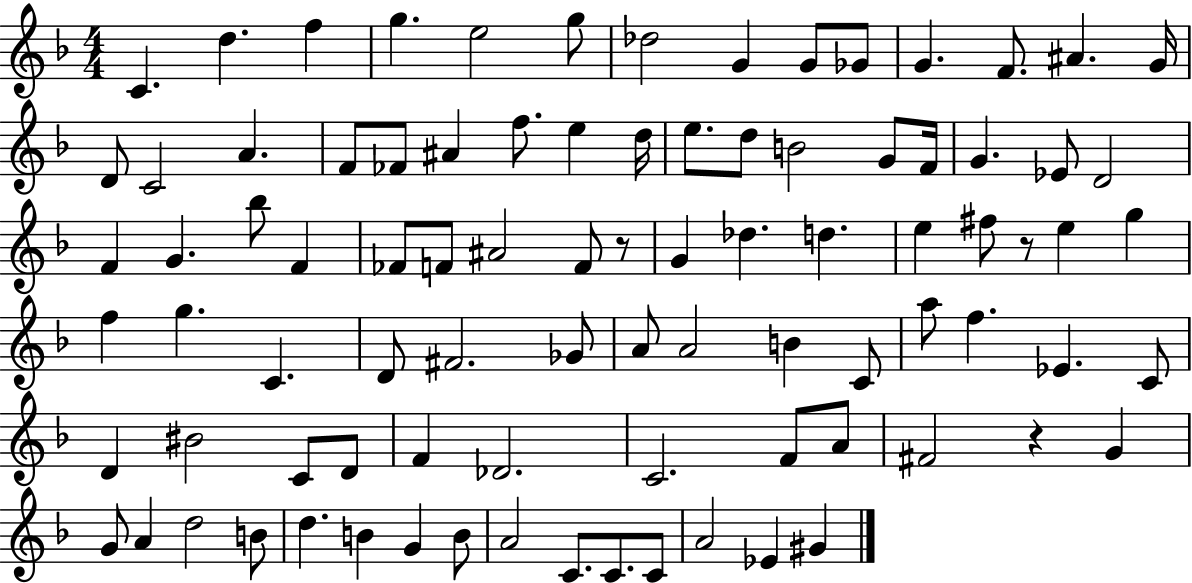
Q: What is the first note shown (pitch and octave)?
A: C4